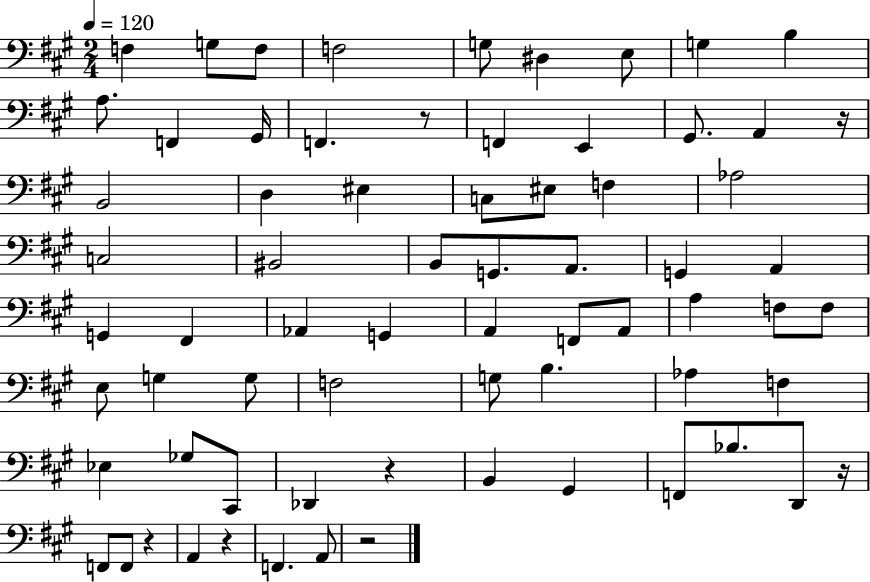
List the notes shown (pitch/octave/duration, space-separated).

F3/q G3/e F3/e F3/h G3/e D#3/q E3/e G3/q B3/q A3/e. F2/q G#2/s F2/q. R/e F2/q E2/q G#2/e. A2/q R/s B2/h D3/q E#3/q C3/e E#3/e F3/q Ab3/h C3/h B#2/h B2/e G2/e. A2/e. G2/q A2/q G2/q F#2/q Ab2/q G2/q A2/q F2/e A2/e A3/q F3/e F3/e E3/e G3/q G3/e F3/h G3/e B3/q. Ab3/q F3/q Eb3/q Gb3/e C#2/e Db2/q R/q B2/q G#2/q F2/e Bb3/e. D2/e R/s F2/e F2/e R/q A2/q R/q F2/q. A2/e R/h